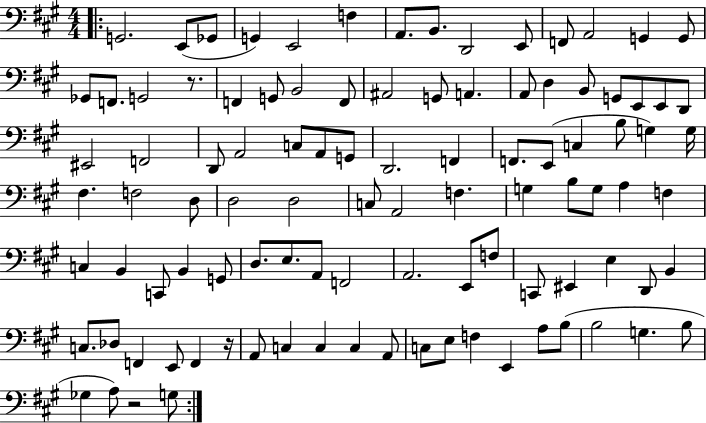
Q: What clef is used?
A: bass